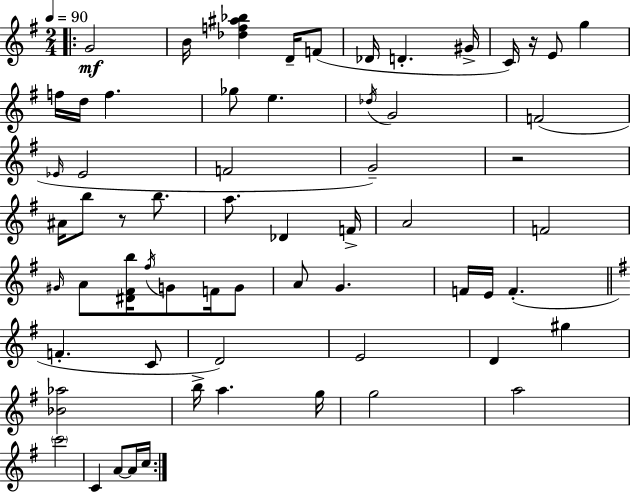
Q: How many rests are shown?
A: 3